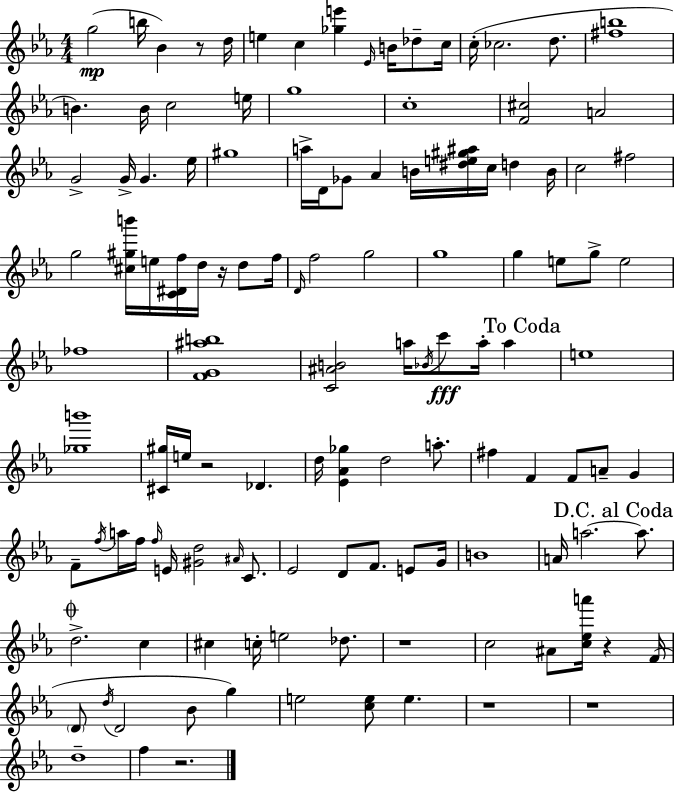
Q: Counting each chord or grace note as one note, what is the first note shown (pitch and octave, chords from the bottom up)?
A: G5